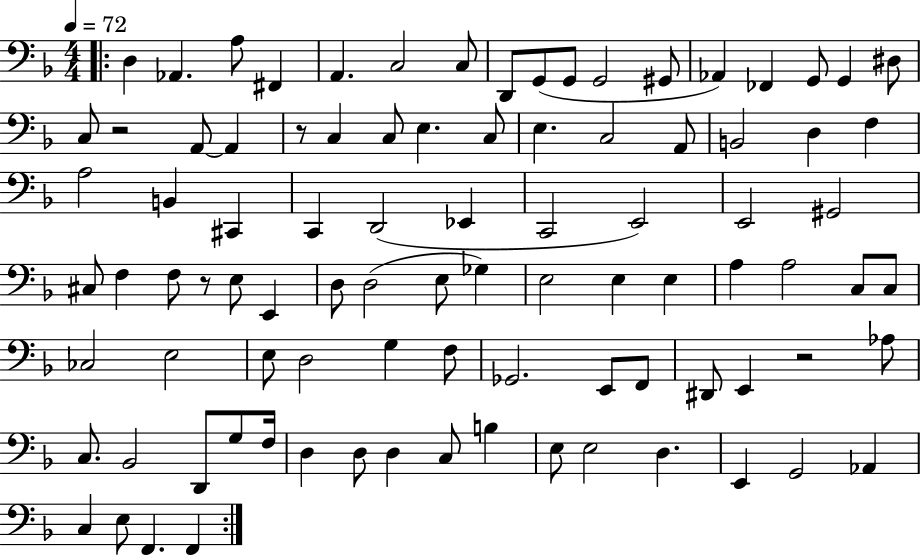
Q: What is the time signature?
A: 4/4